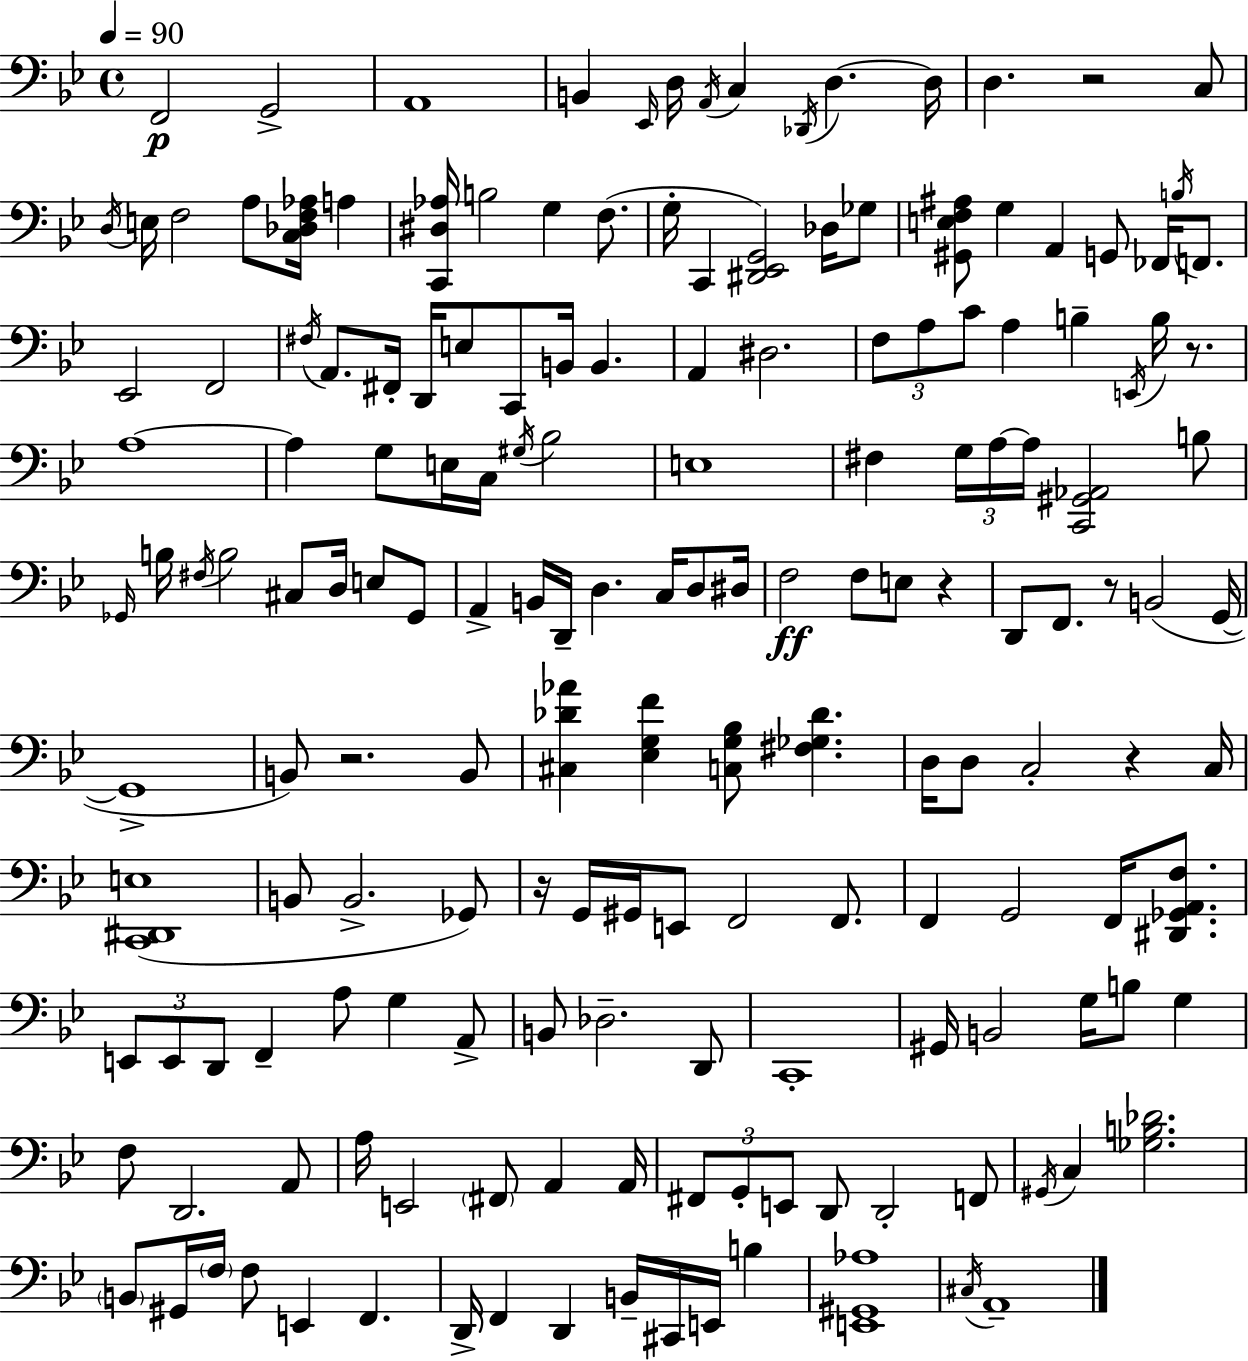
{
  \clef bass
  \time 4/4
  \defaultTimeSignature
  \key bes \major
  \tempo 4 = 90
  f,2\p g,2-> | a,1 | b,4 \grace { ees,16 } d16 \acciaccatura { a,16 } c4 \acciaccatura { des,16 } d4.~ d16 | d4. r2 c8 | \break \acciaccatura { d16 } e16 f2 a8 <c des f aes>16 a4 | <c, dis aes>16 b2 g4 f8.( | g16-. c,4 <dis, ees, g,>2) des16 ges8 | <gis, e f ais>8 g4 a,4 g,8 fes,16 \acciaccatura { b16 } f,8. | \break ees,2 f,2 | \acciaccatura { fis16 } a,8. fis,16-. d,16 e8 c,8 b,16 b,4. | a,4 dis2. | \tuplet 3/2 { f8 a8 c'8 } a4 b4-- \acciaccatura { e,16 } b16 r8. | \break a1~ | a4 g8 e16 c16 \acciaccatura { gis16 } bes2 | e1 | fis4 \tuplet 3/2 { g16 a16~ a16 } <c, gis, aes,>2 b8 | \break \grace { ges,16 } b16 \acciaccatura { fis16 } b2 cis8 d16 e8 ges,8 | a,4-> b,16 d,16-- d4. c16 d8 dis16 | f2\ff f8 e8 r4 | d,8 f,8. r8 b,2( g,16~ | \break g,1-> | b,8) r2. b,8 | <cis des' aes'>4 <ees g f'>4 <c g bes>8 <fis ges des'>4. | d16 d8 c2-. r4 c16 | \break <c, dis, e>1( | b,8 b,2.-> ges,8) | r16 g,16 gis,16 e,8 f,2 f,8. | f,4 g,2 f,16 <dis, ges, a, f>8. | \break \tuplet 3/2 { e,8 e,8 d,8 } f,4-- a8 g4 a,8-> | b,8 des2.-- d,8 | c,1-. | gis,16 b,2 g16 b8 g4 | \break f8 d,2. a,8 | a16 e,2 \parenthesize fis,8 a,4 a,16 | \tuplet 3/2 { fis,8 g,8-. e,8 } d,8 d,2-. f,8 | \acciaccatura { gis,16 } c4 <ges b des'>2. | \break \parenthesize b,8 gis,16 \parenthesize f16 f8 e,4 f,4. | d,16-> f,4 d,4 b,16-- cis,16 e,16 b4 | <e, gis, aes>1 | \acciaccatura { cis16 } a,1-- | \break \bar "|."
}